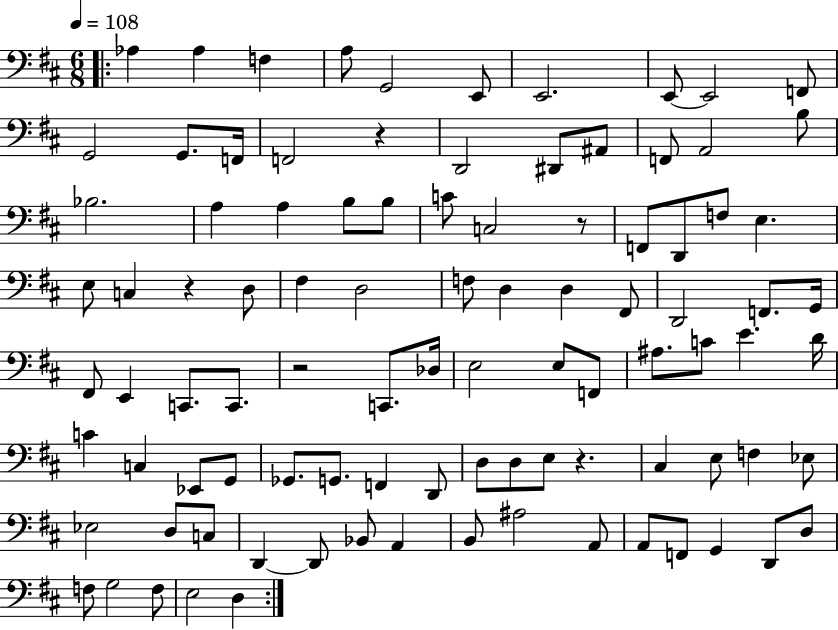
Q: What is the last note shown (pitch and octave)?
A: D3